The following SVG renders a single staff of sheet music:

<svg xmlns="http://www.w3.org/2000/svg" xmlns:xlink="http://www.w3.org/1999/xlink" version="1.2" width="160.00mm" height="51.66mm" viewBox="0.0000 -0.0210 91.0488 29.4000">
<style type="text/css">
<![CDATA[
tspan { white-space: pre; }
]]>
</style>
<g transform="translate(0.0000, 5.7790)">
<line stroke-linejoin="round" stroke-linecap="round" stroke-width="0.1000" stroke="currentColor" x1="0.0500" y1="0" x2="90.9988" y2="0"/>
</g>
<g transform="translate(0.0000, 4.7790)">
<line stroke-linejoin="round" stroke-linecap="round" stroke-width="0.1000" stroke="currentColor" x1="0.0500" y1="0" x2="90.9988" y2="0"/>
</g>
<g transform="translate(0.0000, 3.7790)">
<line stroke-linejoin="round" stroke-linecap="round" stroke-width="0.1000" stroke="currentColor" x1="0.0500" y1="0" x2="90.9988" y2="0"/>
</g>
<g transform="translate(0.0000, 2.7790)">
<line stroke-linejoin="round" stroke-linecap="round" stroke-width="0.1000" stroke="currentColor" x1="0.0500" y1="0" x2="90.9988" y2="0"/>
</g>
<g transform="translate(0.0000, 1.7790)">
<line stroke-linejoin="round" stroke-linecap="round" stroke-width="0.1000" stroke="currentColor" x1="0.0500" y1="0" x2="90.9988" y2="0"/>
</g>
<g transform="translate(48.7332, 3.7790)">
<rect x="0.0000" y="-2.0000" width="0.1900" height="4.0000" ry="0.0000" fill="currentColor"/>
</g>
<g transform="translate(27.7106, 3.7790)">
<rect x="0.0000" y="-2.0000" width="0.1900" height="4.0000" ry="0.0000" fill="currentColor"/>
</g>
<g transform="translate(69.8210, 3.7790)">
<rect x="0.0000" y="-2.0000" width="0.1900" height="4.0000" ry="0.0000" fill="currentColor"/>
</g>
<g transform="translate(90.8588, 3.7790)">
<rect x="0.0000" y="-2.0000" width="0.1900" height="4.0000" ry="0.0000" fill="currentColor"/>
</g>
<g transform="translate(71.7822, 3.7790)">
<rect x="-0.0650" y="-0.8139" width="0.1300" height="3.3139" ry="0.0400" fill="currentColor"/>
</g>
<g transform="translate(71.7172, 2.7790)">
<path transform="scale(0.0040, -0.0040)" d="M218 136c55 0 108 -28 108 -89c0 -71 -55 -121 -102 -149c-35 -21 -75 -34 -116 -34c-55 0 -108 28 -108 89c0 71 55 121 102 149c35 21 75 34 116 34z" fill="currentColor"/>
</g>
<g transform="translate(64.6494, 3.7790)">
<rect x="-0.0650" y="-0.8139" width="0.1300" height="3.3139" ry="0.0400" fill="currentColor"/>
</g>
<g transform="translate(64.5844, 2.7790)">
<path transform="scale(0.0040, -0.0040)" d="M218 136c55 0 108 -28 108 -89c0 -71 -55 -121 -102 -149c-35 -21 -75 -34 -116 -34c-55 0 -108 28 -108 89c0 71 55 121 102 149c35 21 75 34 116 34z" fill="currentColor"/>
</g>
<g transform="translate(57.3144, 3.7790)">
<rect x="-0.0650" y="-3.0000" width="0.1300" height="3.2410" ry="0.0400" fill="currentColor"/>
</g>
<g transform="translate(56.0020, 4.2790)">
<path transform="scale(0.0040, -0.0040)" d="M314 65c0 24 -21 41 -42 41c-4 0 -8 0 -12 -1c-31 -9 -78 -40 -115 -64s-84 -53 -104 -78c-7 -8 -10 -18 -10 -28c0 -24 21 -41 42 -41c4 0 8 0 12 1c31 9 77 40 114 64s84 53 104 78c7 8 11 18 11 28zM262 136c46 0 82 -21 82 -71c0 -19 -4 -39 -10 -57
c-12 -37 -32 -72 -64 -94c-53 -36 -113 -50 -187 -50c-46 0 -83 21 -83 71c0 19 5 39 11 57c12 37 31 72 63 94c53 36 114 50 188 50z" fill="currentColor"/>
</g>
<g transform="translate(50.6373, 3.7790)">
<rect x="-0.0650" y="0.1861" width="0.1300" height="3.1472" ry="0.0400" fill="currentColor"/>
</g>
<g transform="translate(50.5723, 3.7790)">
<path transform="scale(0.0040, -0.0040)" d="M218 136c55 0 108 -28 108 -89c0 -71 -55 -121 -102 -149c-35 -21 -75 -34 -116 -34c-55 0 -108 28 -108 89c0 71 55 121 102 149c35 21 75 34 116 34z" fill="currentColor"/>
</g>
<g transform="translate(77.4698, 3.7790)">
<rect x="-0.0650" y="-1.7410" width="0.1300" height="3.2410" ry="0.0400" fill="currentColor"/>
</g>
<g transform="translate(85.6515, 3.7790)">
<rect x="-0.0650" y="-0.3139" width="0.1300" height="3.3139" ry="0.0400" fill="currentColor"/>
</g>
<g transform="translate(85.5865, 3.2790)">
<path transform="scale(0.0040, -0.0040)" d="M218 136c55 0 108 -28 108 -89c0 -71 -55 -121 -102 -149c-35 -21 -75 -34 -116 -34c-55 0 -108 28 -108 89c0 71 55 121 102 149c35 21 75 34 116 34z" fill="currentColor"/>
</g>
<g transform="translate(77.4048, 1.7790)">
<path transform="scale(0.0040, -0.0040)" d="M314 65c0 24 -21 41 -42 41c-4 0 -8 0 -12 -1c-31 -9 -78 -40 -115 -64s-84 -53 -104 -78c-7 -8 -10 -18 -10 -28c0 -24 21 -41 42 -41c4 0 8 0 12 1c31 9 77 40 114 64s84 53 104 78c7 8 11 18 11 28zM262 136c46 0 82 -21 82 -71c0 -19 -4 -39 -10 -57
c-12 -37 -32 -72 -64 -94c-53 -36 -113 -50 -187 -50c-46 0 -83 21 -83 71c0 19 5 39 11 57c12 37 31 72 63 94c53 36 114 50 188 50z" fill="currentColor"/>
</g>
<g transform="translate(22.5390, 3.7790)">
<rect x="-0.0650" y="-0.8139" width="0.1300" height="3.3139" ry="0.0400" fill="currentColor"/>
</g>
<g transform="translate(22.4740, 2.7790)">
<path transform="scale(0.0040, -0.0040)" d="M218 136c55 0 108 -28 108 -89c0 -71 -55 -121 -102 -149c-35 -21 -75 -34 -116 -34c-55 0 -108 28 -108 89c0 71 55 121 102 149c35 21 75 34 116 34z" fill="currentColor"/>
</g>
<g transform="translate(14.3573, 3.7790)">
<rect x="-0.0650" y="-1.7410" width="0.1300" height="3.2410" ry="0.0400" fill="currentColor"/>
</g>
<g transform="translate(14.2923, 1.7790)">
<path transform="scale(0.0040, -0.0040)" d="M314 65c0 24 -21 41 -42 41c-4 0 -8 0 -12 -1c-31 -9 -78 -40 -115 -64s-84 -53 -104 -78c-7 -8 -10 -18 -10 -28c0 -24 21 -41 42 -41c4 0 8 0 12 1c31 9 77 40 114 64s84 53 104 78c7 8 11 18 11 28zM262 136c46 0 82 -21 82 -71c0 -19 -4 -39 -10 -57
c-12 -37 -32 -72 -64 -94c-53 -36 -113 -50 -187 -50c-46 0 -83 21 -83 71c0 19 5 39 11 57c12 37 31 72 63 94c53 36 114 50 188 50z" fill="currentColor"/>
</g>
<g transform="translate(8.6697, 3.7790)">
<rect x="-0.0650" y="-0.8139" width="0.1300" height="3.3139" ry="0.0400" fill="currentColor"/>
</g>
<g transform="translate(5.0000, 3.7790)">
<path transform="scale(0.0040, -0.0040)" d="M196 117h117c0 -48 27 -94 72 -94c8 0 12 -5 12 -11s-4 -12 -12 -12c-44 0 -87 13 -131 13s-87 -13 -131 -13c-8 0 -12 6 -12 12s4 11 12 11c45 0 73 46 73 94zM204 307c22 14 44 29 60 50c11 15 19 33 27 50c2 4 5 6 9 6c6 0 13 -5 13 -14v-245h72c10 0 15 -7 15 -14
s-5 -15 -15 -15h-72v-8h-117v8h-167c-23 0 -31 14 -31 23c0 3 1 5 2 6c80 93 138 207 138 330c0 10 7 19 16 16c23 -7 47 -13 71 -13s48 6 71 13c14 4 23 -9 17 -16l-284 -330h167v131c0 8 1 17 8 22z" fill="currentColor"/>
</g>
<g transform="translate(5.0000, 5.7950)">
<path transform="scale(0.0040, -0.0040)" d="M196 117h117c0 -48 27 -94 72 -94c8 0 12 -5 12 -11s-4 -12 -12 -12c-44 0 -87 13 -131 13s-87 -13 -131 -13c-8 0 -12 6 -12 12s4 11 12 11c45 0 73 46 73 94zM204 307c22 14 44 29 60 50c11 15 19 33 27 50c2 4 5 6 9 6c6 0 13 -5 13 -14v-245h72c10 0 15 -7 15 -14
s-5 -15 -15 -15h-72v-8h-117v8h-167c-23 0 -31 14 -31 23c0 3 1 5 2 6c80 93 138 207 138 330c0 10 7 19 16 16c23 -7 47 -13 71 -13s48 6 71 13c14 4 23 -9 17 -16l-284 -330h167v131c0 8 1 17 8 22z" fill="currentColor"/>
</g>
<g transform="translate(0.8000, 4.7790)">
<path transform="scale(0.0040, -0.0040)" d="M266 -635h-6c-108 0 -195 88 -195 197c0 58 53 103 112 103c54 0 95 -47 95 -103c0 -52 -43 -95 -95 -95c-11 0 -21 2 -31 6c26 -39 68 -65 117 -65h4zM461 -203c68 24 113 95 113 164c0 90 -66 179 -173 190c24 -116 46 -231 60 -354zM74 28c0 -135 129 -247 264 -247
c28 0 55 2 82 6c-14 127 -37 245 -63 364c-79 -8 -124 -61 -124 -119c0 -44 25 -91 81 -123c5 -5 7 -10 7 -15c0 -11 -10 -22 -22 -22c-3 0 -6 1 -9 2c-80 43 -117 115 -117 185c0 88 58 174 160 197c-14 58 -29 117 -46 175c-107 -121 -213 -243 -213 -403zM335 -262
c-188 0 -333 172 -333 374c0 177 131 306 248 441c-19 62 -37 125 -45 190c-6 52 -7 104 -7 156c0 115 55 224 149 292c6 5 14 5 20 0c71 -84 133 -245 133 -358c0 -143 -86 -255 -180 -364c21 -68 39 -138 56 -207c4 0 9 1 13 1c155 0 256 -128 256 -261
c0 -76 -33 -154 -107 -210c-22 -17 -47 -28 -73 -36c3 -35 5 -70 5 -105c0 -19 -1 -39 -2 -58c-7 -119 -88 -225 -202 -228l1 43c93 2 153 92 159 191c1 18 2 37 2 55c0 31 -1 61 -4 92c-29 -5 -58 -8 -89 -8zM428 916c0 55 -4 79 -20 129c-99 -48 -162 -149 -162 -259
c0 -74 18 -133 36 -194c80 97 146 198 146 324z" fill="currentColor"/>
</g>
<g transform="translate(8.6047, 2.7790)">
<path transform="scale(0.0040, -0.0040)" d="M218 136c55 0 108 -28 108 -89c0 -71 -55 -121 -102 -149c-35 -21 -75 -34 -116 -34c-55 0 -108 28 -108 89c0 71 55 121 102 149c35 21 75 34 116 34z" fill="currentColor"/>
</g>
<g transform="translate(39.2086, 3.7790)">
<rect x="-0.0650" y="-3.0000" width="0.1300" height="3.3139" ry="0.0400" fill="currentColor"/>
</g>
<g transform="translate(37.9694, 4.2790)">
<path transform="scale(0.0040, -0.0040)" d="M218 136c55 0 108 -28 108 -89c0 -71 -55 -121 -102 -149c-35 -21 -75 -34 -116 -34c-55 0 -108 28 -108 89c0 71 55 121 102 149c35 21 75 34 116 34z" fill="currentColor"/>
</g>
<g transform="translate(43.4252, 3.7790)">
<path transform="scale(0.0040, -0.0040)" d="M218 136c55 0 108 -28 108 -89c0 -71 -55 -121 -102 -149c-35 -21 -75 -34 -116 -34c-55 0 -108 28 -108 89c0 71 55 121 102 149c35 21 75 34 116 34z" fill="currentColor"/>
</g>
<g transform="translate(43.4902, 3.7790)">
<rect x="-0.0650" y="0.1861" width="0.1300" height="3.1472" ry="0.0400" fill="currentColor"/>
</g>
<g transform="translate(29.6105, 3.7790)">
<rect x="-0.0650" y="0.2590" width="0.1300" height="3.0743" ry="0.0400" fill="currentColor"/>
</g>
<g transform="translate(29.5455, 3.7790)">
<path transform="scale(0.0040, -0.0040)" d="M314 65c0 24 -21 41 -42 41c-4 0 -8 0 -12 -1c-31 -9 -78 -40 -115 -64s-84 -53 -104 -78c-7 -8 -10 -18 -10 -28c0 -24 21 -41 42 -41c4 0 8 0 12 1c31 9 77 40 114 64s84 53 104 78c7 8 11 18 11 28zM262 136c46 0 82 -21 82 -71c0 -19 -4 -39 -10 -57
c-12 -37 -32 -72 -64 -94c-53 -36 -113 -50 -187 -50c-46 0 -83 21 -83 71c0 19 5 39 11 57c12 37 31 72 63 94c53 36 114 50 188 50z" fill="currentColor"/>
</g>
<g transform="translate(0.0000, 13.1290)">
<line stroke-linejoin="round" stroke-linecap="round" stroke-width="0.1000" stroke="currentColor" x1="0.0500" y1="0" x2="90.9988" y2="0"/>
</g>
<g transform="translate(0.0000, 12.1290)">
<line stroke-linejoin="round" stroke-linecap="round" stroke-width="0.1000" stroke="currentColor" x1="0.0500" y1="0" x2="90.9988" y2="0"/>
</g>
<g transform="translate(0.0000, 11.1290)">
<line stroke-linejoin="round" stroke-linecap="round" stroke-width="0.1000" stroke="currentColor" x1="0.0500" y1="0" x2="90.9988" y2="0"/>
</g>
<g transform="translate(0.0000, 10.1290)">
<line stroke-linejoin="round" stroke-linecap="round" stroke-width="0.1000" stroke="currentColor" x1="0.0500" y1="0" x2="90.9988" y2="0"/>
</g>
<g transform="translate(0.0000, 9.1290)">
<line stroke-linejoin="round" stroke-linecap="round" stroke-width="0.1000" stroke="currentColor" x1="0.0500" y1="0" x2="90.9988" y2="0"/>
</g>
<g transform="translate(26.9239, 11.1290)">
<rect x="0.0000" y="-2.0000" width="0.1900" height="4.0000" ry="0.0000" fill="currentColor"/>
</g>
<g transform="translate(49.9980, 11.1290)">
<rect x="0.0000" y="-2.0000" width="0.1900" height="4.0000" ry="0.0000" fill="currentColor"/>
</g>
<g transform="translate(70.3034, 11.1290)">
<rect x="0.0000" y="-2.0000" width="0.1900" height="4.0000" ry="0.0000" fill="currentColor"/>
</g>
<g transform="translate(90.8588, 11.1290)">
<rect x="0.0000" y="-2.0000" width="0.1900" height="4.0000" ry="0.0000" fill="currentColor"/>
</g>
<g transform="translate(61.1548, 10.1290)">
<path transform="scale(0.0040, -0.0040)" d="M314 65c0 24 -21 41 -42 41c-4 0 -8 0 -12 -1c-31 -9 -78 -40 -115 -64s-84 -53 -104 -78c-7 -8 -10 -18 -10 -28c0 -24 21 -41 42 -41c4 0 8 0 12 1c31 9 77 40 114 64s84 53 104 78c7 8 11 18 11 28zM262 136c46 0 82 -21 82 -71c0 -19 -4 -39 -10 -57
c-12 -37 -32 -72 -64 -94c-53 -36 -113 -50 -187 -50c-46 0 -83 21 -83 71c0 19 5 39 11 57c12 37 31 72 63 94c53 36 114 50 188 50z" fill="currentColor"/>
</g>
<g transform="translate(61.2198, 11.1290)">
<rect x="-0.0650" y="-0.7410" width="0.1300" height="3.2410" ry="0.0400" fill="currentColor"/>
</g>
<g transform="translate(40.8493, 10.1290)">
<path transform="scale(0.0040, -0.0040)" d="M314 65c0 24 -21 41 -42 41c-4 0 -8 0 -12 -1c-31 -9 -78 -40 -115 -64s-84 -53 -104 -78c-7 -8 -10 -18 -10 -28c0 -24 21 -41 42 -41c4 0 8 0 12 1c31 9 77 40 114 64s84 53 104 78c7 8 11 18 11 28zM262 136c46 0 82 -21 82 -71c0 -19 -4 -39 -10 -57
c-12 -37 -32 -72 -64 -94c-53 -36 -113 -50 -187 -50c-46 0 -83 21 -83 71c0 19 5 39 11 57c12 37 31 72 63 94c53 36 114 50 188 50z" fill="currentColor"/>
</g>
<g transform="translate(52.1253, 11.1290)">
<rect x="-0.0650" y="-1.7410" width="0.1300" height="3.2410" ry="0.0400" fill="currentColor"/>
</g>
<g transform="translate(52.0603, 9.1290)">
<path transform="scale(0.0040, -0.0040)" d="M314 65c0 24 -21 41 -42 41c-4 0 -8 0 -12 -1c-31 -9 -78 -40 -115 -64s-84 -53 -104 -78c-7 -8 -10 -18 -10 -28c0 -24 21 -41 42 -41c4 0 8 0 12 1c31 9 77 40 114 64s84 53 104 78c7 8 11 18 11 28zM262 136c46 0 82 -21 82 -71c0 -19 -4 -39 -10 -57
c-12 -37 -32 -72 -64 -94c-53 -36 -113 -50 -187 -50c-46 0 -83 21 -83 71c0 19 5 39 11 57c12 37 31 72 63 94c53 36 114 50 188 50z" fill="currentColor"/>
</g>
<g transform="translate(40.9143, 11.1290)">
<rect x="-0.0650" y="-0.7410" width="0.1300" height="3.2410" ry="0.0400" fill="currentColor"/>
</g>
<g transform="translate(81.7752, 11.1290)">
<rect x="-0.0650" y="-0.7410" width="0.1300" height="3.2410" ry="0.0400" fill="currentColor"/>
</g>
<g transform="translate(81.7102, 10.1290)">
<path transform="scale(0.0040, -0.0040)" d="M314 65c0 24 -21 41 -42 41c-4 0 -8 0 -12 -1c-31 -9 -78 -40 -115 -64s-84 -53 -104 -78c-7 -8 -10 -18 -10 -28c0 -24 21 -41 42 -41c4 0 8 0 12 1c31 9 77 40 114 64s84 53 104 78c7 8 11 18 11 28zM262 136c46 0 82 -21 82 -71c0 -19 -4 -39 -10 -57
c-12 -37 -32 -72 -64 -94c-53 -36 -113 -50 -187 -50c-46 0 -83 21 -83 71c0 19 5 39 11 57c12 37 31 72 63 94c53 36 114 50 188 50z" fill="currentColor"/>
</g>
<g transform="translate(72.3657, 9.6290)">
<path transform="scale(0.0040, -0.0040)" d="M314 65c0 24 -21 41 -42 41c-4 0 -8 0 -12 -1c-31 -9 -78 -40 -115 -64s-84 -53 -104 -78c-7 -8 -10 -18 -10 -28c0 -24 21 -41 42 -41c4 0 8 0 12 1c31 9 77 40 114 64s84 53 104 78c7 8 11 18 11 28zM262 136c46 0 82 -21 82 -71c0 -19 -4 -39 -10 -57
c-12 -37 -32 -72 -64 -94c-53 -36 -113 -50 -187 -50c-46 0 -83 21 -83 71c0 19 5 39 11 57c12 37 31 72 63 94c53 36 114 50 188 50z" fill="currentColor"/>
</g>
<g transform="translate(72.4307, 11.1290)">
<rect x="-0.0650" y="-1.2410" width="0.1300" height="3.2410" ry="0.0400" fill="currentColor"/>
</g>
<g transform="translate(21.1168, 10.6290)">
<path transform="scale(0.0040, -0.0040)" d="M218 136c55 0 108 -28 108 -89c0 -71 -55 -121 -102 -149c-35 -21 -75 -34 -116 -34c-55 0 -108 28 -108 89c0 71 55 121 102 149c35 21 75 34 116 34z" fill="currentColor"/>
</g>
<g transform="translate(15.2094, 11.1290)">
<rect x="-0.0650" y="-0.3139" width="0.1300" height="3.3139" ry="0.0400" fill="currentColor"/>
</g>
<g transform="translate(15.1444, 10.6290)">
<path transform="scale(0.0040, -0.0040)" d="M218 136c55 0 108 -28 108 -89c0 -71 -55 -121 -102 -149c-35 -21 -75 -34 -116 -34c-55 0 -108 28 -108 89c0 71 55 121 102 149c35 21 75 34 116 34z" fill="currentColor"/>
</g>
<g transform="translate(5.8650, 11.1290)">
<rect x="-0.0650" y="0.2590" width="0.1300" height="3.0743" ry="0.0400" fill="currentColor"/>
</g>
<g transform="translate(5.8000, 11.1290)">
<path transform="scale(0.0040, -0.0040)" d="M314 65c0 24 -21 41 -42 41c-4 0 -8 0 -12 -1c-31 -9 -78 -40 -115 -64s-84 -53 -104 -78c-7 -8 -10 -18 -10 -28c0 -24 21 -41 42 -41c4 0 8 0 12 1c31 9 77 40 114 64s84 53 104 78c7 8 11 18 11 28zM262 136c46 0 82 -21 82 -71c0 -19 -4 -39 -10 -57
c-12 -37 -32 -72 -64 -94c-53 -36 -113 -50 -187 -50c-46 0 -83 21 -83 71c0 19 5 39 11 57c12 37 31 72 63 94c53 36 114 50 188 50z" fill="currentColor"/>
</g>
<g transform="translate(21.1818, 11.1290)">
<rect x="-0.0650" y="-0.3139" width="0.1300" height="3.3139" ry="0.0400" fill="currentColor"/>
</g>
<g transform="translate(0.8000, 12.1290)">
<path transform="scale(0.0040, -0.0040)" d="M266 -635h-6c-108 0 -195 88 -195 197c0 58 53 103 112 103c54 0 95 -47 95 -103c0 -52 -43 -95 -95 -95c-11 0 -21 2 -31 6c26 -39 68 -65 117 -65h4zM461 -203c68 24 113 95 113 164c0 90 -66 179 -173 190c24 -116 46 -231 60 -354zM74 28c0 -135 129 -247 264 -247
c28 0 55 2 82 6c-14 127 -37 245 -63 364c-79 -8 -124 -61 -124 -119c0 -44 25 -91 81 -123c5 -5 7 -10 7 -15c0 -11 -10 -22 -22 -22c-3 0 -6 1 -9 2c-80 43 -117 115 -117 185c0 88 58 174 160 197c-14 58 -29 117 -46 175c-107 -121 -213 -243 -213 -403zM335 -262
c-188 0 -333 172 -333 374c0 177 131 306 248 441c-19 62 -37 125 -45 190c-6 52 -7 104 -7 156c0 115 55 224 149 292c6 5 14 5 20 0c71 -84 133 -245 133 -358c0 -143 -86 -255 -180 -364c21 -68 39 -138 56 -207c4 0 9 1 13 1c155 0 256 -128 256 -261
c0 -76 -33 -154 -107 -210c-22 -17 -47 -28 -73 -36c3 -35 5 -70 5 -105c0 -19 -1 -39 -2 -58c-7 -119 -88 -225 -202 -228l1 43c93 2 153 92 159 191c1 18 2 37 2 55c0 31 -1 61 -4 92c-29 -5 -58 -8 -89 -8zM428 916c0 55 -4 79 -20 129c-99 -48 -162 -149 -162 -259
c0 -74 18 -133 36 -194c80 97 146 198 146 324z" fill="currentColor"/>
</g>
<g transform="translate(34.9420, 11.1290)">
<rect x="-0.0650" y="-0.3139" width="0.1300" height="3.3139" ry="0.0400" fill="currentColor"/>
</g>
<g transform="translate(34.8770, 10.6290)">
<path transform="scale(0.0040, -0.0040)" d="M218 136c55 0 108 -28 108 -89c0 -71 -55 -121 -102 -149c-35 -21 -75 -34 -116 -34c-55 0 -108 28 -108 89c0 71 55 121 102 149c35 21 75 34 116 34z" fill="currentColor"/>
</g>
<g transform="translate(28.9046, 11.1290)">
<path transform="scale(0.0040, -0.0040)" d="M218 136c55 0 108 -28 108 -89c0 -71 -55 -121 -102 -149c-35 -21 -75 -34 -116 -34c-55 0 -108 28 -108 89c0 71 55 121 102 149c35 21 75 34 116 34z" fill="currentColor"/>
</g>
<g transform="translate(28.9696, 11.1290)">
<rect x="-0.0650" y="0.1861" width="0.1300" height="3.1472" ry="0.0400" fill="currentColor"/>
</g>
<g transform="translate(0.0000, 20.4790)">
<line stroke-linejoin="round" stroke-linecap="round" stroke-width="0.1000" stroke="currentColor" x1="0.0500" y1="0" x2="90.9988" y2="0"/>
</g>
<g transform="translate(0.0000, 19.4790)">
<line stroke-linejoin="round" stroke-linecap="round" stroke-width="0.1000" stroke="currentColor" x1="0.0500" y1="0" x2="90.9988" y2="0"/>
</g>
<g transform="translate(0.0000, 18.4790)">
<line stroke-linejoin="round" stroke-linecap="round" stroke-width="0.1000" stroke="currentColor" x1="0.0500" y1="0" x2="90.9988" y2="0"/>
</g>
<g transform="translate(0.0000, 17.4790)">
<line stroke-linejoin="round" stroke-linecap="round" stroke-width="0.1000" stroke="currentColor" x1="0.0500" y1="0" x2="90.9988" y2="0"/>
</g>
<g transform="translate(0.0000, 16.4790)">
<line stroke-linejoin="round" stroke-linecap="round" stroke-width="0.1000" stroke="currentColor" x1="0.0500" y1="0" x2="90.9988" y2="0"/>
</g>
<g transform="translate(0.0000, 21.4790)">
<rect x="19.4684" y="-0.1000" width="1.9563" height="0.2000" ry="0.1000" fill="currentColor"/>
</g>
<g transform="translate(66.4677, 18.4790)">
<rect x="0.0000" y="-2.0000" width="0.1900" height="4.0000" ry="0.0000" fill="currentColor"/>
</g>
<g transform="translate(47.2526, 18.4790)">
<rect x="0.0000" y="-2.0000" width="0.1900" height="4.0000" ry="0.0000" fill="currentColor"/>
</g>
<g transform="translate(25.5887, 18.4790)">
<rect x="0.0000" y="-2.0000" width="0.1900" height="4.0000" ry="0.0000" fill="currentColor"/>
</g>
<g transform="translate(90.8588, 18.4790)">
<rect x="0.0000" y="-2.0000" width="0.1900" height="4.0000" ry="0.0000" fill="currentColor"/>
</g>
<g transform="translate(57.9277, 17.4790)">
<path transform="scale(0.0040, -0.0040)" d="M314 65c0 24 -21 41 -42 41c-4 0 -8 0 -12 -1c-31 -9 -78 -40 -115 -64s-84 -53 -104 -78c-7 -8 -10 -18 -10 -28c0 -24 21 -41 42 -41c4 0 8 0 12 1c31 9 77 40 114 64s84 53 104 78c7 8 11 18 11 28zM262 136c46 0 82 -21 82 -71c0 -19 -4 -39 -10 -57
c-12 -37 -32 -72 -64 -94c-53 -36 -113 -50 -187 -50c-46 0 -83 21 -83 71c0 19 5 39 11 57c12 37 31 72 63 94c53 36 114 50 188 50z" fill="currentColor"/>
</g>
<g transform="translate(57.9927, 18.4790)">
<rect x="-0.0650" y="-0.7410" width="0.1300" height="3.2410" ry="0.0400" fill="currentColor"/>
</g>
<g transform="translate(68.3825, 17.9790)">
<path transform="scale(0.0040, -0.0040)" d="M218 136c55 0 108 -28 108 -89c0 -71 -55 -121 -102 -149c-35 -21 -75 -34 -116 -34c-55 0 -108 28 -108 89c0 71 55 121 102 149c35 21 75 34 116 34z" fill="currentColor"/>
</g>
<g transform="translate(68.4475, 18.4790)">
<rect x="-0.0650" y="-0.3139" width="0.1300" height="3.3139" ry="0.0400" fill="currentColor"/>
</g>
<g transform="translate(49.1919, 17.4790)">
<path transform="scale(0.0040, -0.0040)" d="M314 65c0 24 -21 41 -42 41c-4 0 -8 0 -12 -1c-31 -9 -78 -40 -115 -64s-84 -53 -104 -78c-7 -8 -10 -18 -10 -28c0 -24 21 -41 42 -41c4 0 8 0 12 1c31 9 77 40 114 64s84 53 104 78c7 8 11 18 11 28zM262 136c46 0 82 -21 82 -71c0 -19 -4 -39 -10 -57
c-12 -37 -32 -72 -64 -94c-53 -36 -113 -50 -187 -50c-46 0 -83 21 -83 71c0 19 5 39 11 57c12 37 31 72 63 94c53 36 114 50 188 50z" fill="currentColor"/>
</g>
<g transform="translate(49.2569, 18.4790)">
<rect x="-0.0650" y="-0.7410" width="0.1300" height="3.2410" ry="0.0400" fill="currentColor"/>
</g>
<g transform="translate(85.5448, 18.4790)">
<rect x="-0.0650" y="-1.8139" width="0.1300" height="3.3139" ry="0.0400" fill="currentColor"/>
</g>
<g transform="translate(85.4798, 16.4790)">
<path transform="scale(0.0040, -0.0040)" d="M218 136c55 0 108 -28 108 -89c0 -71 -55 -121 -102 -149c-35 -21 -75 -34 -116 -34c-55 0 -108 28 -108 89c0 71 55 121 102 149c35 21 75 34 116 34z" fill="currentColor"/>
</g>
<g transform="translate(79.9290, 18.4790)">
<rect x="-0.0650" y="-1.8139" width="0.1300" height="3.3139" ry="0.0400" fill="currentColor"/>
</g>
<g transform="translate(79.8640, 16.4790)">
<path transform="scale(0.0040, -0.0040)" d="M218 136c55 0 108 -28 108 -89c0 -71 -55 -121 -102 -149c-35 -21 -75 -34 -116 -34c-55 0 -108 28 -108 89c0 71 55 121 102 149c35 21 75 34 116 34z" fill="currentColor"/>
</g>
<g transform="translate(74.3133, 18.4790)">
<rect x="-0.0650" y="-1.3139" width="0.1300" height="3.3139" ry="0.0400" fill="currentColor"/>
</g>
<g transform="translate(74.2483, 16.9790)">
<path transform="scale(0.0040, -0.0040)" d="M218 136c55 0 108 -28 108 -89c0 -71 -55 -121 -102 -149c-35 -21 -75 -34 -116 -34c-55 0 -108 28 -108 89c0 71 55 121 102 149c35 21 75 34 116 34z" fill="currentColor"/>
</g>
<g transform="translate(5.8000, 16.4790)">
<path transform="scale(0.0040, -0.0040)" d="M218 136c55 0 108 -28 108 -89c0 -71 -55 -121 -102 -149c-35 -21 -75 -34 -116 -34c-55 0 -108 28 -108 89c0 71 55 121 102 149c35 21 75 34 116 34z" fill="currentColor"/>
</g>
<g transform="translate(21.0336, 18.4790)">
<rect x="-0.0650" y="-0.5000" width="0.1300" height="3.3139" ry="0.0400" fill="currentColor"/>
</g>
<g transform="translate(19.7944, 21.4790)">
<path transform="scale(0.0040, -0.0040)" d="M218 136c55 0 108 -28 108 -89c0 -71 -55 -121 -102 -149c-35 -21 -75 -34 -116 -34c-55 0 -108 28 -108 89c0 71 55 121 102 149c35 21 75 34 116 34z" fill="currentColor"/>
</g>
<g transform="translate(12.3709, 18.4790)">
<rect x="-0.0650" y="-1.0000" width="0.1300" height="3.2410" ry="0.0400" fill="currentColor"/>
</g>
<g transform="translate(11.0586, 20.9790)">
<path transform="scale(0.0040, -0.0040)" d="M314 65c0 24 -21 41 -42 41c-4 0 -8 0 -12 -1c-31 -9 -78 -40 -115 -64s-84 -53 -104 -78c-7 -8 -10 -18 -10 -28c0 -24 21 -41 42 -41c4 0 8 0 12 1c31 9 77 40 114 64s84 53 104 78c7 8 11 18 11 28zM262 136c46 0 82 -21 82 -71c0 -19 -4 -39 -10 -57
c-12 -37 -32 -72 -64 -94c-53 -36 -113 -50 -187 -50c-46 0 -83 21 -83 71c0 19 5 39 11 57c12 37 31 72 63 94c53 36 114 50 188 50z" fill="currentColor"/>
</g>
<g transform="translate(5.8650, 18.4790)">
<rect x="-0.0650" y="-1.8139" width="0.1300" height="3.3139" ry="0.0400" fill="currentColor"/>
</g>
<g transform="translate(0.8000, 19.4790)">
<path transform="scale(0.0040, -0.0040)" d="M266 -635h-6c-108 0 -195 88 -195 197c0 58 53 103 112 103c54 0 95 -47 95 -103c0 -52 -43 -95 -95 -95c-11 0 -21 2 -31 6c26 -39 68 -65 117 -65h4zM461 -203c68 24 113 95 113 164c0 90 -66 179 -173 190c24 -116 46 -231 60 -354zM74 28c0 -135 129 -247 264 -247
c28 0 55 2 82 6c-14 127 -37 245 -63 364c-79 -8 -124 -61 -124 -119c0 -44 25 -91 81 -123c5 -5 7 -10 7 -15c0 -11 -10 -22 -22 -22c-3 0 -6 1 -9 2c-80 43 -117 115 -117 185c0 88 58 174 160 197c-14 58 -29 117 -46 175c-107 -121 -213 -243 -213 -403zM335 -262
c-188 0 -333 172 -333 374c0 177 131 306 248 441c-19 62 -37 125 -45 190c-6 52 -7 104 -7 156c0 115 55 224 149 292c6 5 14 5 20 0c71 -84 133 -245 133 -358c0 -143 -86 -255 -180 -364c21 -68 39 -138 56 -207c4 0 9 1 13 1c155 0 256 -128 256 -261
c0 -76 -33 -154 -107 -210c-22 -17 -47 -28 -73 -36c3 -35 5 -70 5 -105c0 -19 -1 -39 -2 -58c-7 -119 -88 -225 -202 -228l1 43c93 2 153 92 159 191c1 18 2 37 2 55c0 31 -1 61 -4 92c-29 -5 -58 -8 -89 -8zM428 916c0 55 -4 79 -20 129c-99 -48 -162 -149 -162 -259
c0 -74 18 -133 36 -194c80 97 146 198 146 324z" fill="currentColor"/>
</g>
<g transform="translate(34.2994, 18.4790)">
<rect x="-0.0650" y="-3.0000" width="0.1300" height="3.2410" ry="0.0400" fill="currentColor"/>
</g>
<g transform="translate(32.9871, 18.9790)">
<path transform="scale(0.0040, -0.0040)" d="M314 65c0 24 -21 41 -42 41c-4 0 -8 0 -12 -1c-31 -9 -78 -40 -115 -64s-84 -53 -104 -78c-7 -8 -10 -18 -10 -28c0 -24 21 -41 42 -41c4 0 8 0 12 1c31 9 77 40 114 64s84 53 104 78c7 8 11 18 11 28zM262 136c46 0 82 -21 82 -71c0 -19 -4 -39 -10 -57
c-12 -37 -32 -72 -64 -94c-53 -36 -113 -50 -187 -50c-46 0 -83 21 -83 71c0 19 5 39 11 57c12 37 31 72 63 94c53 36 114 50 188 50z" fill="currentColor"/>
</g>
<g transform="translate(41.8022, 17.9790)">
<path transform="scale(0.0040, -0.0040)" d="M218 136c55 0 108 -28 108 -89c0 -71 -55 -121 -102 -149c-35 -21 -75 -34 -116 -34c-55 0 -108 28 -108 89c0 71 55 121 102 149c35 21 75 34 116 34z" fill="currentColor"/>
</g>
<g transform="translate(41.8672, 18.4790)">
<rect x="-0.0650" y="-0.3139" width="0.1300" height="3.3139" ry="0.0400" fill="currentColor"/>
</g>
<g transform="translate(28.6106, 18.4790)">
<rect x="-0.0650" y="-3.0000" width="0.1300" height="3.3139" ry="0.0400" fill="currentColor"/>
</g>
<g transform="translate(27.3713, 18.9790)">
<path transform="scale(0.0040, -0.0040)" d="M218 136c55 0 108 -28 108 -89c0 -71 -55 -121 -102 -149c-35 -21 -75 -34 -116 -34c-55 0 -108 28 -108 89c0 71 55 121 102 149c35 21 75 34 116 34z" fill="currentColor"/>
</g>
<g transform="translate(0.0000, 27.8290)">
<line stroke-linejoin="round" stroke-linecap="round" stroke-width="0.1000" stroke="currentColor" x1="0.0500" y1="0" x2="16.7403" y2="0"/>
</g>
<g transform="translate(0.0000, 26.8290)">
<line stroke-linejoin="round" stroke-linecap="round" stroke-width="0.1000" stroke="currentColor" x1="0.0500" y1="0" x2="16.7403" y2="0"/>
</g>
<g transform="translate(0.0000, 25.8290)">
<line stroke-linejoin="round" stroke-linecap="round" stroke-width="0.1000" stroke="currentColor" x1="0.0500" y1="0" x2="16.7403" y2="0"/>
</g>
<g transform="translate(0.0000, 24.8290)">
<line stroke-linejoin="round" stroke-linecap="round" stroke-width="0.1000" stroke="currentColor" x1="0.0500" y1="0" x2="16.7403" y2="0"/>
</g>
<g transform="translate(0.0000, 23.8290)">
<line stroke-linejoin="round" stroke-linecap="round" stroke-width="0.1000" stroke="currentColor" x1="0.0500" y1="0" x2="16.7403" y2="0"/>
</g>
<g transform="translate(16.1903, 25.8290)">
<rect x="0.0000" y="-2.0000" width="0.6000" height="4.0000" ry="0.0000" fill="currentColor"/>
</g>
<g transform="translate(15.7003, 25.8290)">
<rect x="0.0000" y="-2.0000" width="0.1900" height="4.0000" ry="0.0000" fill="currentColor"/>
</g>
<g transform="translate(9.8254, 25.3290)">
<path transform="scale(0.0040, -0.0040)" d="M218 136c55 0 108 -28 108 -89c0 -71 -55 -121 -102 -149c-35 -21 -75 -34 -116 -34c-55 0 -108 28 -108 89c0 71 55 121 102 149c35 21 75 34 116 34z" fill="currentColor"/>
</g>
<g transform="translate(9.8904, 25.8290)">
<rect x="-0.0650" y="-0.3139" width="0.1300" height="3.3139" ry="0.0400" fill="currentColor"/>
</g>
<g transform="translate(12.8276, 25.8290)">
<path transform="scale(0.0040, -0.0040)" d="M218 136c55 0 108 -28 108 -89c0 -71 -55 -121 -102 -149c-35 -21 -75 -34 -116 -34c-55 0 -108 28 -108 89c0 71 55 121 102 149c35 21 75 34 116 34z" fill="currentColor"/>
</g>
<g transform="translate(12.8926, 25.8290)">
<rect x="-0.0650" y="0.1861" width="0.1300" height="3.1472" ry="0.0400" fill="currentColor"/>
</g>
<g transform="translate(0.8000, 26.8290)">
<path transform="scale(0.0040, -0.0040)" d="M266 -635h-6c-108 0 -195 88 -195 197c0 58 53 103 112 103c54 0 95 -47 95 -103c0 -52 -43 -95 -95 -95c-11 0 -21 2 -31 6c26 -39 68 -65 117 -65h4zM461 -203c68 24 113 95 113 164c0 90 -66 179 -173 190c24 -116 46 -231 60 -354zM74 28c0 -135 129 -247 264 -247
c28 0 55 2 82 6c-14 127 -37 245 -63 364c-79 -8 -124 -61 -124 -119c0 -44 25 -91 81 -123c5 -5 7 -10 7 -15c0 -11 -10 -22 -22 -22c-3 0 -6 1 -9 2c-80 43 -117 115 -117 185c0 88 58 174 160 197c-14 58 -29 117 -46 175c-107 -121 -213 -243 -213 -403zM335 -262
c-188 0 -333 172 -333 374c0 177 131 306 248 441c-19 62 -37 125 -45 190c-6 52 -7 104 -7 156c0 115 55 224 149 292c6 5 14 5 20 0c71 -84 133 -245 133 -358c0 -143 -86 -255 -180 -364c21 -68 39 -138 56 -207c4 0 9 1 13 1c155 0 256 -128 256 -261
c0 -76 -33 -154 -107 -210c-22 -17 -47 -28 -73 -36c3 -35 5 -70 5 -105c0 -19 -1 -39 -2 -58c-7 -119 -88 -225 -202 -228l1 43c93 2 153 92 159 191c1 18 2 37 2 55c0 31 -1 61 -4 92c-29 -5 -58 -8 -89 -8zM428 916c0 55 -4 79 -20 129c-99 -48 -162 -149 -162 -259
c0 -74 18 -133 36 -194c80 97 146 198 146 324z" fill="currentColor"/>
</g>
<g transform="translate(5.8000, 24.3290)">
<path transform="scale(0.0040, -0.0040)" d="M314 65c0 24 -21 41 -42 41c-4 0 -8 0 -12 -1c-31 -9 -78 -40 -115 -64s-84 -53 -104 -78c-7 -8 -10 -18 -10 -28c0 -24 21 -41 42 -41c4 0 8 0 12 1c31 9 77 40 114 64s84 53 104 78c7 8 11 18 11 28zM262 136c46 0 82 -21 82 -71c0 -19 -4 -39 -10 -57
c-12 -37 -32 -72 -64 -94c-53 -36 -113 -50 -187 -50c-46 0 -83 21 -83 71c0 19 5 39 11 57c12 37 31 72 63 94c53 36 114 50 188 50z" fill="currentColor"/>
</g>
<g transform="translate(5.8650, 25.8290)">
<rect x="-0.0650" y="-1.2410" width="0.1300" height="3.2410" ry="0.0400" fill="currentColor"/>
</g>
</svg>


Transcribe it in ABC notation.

X:1
T:
M:4/4
L:1/8
K:C
d2 f4 d2 | B4 A2 B2 | B2 A4 d2 | d2 f4 c2 |
B4 c2 c2 | B2 c2 d4 | f4 d4 | e4 d4 |
f2 D4 C2 | A2 A4 c2 | d4 d4 | c2 e2 f2 f2 |
e4 c2 B2 |]